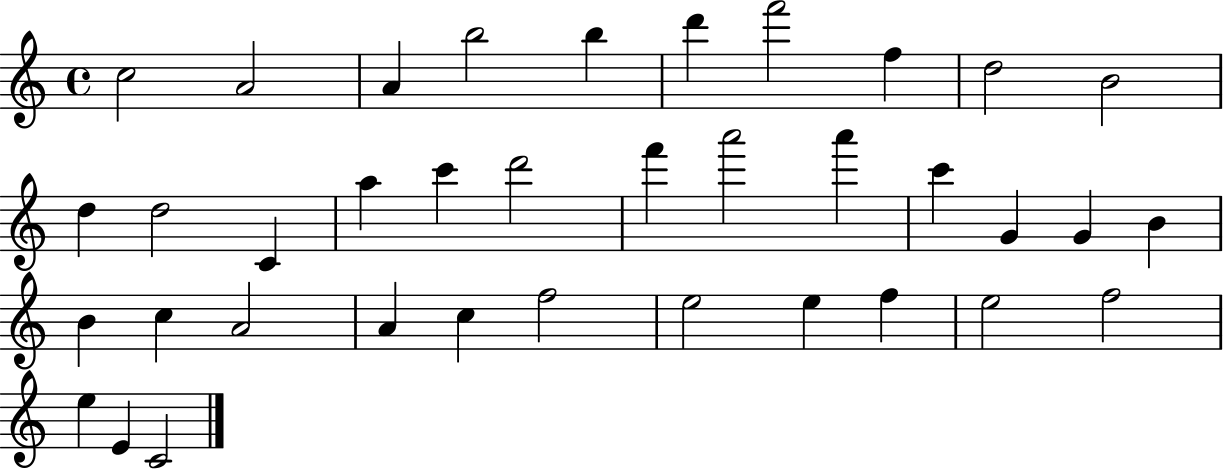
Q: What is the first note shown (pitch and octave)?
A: C5